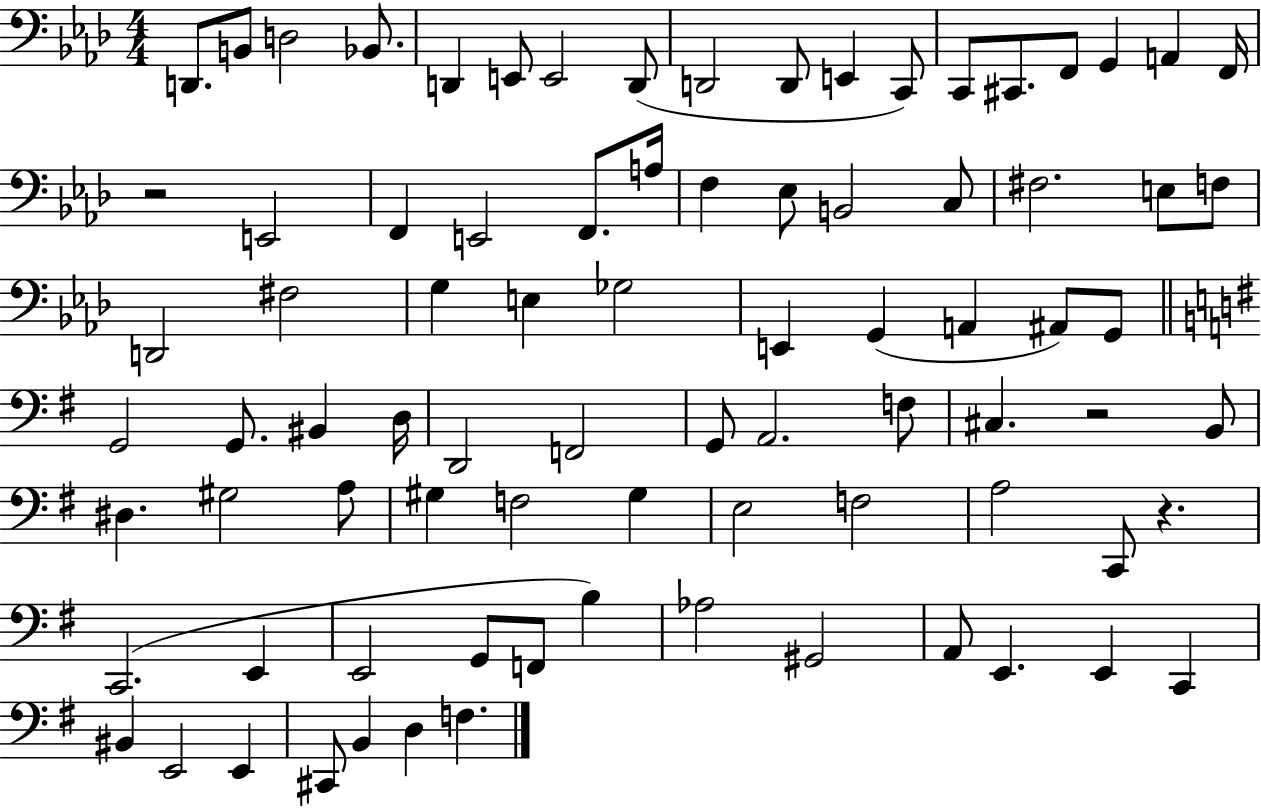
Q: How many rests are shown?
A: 3